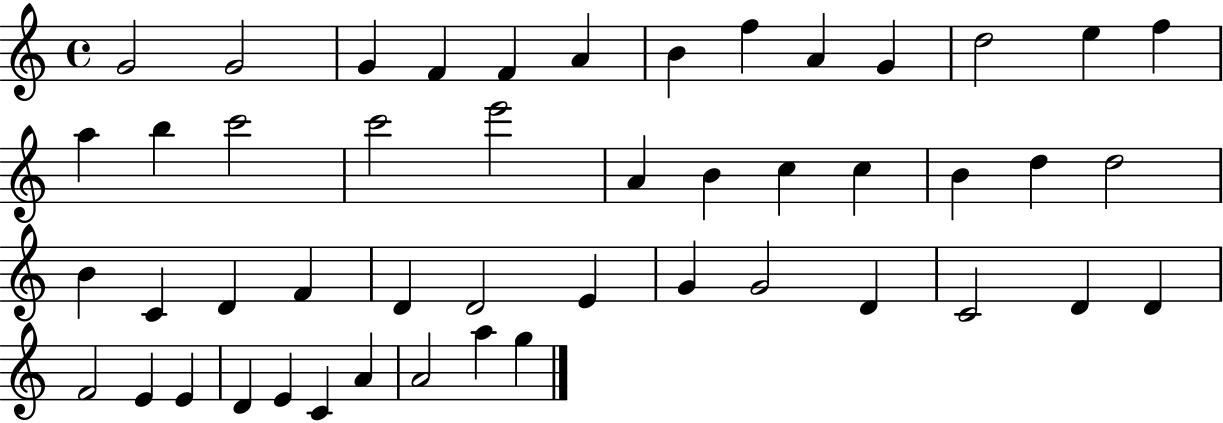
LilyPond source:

{
  \clef treble
  \time 4/4
  \defaultTimeSignature
  \key c \major
  g'2 g'2 | g'4 f'4 f'4 a'4 | b'4 f''4 a'4 g'4 | d''2 e''4 f''4 | \break a''4 b''4 c'''2 | c'''2 e'''2 | a'4 b'4 c''4 c''4 | b'4 d''4 d''2 | \break b'4 c'4 d'4 f'4 | d'4 d'2 e'4 | g'4 g'2 d'4 | c'2 d'4 d'4 | \break f'2 e'4 e'4 | d'4 e'4 c'4 a'4 | a'2 a''4 g''4 | \bar "|."
}